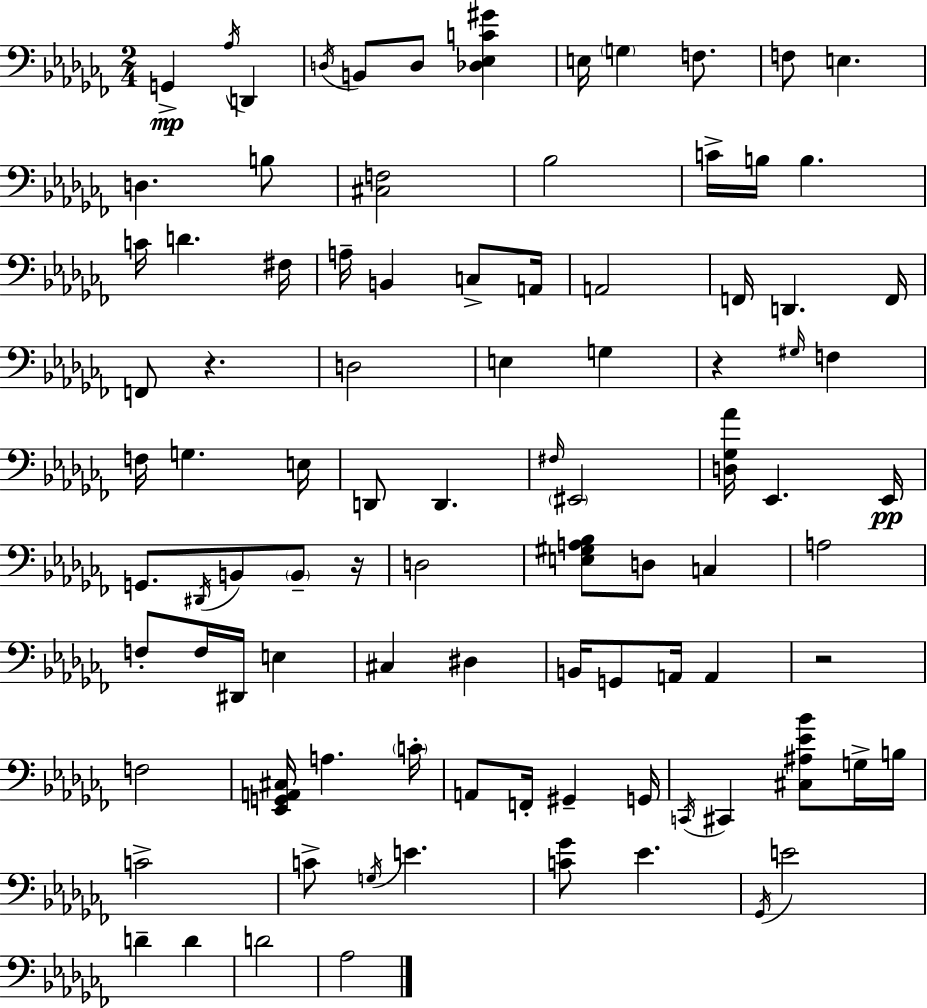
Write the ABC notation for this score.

X:1
T:
M:2/4
L:1/8
K:Abm clef=bass
!mp!!accent!=G,,2 {/A,/2} =D,,2 | {/=D,/2} =B,, =D, [_D,E,=C^G]2 | =E,/2 =G,2 =F,3/2 | =F, =E,3 |
=D,3 =B, | [^C,=F,]4 | B,4 | !accent!=C/2 =B,/2 =B,3 |
=C/2 =D3 ^F,/2 | !tenuto!=A,/2 =B,,2 !accent!=C, =A,,/2 | =A,,4 | =F,,/2 =D,,3 =F,,/2 |
=F,, z3 | =D,4 | =E,2 =G,2 | z2 {^G,/2} =F,2 |
=F,/2 =G,3 =E,/2 | =D,, =D,,3 | {^F,/2} ^E,,4 | [=D,G,A]/2 E,,3 !pp!E,,/2 |
=G,,3/2 {/^D,,/2} =B,, !tenuto!=B,, z/2 | =D,4 | [=E,^G,=A,B,] =D, =C,2 | =A,4 |
.=F, =F,/2 ^D,,/2 =E,2 | ^C,2 ^D,2 | =B,,/2 =G,, =A,,/2 =A,,2 | z4 |
=F,4 | [E,,=G,,=A,,^C,]/2 =A,3 .=C/2 | =A,, .=F,,/2 !tenuto!^G,,2 =G,,/2 | {/=C,,/2} ^C,,2 [^C,^A,EB] !accent!=G,/2 =B,/2 |
!accent!=C4 | !accent!=C {/=G,/2} =E3 | [=CG] E3 | {/G,,/2} =E4 |
!tenuto!=D2 =D2 | =D4 | A,4 |]